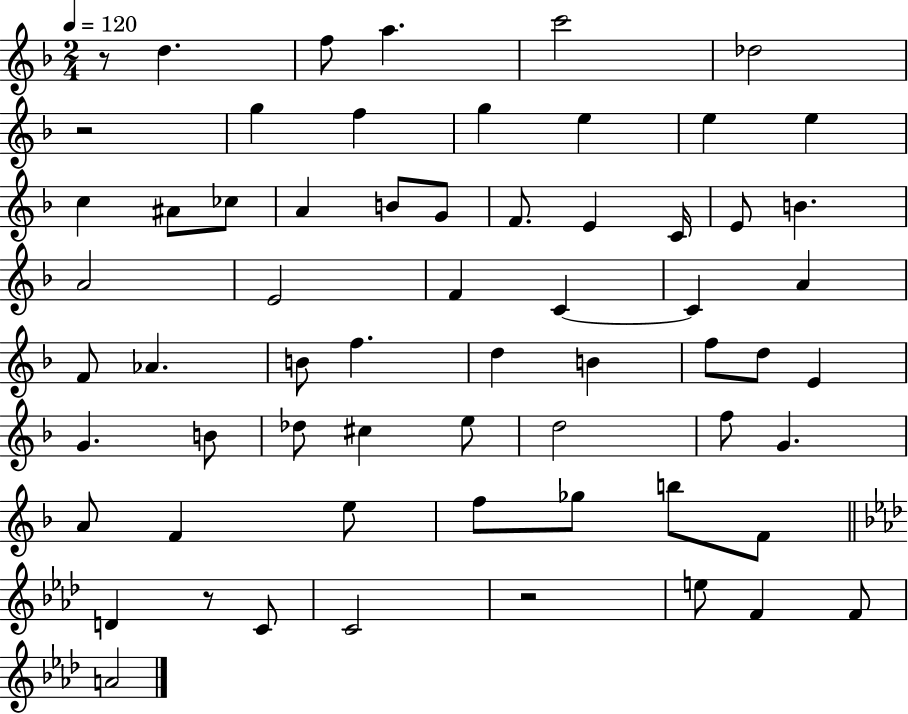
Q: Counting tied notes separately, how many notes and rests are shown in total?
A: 63